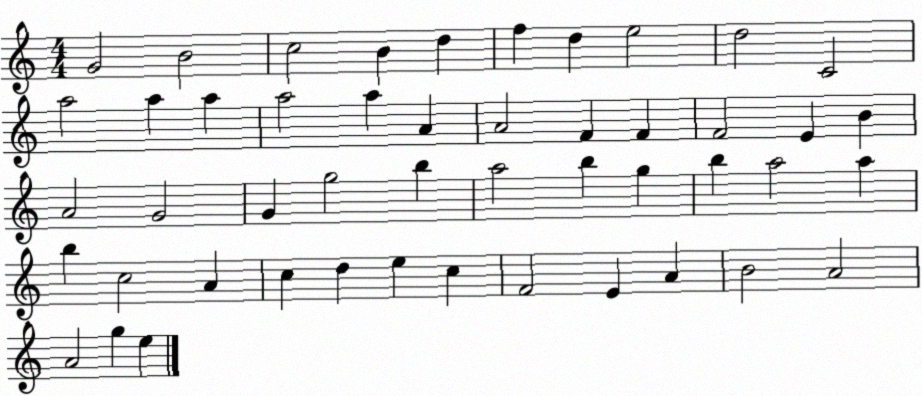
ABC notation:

X:1
T:
M:4/4
L:1/8
K:C
G4 B4 | c4 B2 d2 | f2 d2 e4 | d4 C4 |
a4 a2 a2 | a4 a2 A2 | A4 F2 F2 | F4 E2 B2 |
A4 G4 | G2 g4 b2 | a4 b2 g2 | b2 a4 a2 |
b2 c4 A2 | c2 d2 e2 c2 | F4 E2 A2 | B4 A4 |
A4 g2 e2 |]